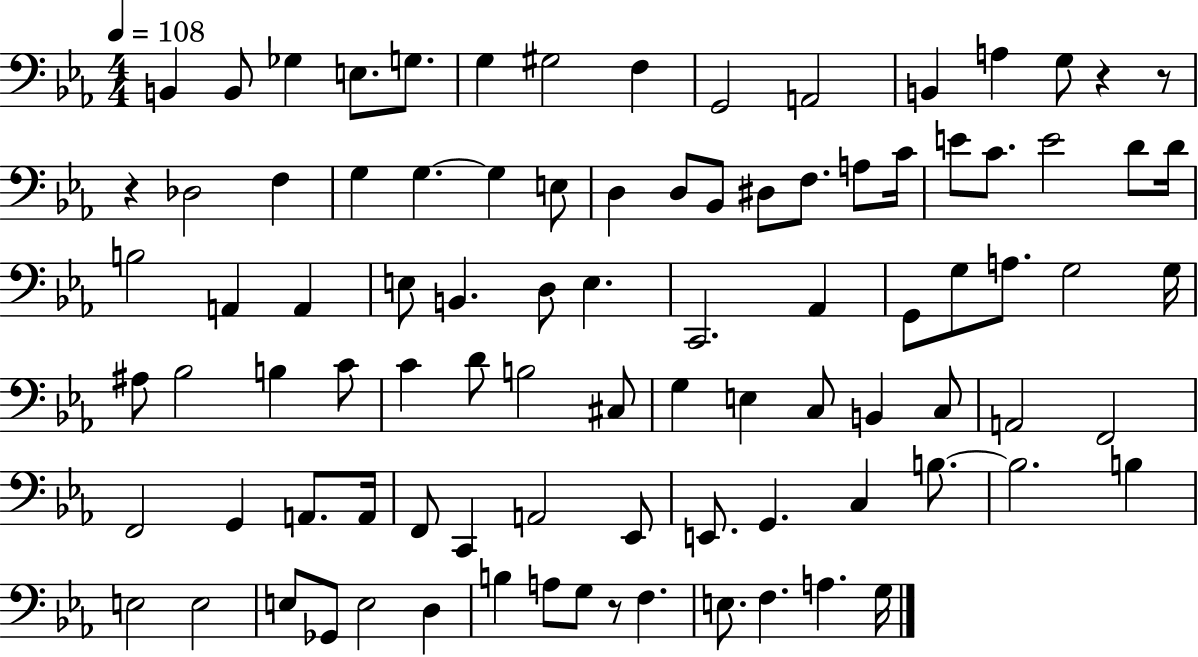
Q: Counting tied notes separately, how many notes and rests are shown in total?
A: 92